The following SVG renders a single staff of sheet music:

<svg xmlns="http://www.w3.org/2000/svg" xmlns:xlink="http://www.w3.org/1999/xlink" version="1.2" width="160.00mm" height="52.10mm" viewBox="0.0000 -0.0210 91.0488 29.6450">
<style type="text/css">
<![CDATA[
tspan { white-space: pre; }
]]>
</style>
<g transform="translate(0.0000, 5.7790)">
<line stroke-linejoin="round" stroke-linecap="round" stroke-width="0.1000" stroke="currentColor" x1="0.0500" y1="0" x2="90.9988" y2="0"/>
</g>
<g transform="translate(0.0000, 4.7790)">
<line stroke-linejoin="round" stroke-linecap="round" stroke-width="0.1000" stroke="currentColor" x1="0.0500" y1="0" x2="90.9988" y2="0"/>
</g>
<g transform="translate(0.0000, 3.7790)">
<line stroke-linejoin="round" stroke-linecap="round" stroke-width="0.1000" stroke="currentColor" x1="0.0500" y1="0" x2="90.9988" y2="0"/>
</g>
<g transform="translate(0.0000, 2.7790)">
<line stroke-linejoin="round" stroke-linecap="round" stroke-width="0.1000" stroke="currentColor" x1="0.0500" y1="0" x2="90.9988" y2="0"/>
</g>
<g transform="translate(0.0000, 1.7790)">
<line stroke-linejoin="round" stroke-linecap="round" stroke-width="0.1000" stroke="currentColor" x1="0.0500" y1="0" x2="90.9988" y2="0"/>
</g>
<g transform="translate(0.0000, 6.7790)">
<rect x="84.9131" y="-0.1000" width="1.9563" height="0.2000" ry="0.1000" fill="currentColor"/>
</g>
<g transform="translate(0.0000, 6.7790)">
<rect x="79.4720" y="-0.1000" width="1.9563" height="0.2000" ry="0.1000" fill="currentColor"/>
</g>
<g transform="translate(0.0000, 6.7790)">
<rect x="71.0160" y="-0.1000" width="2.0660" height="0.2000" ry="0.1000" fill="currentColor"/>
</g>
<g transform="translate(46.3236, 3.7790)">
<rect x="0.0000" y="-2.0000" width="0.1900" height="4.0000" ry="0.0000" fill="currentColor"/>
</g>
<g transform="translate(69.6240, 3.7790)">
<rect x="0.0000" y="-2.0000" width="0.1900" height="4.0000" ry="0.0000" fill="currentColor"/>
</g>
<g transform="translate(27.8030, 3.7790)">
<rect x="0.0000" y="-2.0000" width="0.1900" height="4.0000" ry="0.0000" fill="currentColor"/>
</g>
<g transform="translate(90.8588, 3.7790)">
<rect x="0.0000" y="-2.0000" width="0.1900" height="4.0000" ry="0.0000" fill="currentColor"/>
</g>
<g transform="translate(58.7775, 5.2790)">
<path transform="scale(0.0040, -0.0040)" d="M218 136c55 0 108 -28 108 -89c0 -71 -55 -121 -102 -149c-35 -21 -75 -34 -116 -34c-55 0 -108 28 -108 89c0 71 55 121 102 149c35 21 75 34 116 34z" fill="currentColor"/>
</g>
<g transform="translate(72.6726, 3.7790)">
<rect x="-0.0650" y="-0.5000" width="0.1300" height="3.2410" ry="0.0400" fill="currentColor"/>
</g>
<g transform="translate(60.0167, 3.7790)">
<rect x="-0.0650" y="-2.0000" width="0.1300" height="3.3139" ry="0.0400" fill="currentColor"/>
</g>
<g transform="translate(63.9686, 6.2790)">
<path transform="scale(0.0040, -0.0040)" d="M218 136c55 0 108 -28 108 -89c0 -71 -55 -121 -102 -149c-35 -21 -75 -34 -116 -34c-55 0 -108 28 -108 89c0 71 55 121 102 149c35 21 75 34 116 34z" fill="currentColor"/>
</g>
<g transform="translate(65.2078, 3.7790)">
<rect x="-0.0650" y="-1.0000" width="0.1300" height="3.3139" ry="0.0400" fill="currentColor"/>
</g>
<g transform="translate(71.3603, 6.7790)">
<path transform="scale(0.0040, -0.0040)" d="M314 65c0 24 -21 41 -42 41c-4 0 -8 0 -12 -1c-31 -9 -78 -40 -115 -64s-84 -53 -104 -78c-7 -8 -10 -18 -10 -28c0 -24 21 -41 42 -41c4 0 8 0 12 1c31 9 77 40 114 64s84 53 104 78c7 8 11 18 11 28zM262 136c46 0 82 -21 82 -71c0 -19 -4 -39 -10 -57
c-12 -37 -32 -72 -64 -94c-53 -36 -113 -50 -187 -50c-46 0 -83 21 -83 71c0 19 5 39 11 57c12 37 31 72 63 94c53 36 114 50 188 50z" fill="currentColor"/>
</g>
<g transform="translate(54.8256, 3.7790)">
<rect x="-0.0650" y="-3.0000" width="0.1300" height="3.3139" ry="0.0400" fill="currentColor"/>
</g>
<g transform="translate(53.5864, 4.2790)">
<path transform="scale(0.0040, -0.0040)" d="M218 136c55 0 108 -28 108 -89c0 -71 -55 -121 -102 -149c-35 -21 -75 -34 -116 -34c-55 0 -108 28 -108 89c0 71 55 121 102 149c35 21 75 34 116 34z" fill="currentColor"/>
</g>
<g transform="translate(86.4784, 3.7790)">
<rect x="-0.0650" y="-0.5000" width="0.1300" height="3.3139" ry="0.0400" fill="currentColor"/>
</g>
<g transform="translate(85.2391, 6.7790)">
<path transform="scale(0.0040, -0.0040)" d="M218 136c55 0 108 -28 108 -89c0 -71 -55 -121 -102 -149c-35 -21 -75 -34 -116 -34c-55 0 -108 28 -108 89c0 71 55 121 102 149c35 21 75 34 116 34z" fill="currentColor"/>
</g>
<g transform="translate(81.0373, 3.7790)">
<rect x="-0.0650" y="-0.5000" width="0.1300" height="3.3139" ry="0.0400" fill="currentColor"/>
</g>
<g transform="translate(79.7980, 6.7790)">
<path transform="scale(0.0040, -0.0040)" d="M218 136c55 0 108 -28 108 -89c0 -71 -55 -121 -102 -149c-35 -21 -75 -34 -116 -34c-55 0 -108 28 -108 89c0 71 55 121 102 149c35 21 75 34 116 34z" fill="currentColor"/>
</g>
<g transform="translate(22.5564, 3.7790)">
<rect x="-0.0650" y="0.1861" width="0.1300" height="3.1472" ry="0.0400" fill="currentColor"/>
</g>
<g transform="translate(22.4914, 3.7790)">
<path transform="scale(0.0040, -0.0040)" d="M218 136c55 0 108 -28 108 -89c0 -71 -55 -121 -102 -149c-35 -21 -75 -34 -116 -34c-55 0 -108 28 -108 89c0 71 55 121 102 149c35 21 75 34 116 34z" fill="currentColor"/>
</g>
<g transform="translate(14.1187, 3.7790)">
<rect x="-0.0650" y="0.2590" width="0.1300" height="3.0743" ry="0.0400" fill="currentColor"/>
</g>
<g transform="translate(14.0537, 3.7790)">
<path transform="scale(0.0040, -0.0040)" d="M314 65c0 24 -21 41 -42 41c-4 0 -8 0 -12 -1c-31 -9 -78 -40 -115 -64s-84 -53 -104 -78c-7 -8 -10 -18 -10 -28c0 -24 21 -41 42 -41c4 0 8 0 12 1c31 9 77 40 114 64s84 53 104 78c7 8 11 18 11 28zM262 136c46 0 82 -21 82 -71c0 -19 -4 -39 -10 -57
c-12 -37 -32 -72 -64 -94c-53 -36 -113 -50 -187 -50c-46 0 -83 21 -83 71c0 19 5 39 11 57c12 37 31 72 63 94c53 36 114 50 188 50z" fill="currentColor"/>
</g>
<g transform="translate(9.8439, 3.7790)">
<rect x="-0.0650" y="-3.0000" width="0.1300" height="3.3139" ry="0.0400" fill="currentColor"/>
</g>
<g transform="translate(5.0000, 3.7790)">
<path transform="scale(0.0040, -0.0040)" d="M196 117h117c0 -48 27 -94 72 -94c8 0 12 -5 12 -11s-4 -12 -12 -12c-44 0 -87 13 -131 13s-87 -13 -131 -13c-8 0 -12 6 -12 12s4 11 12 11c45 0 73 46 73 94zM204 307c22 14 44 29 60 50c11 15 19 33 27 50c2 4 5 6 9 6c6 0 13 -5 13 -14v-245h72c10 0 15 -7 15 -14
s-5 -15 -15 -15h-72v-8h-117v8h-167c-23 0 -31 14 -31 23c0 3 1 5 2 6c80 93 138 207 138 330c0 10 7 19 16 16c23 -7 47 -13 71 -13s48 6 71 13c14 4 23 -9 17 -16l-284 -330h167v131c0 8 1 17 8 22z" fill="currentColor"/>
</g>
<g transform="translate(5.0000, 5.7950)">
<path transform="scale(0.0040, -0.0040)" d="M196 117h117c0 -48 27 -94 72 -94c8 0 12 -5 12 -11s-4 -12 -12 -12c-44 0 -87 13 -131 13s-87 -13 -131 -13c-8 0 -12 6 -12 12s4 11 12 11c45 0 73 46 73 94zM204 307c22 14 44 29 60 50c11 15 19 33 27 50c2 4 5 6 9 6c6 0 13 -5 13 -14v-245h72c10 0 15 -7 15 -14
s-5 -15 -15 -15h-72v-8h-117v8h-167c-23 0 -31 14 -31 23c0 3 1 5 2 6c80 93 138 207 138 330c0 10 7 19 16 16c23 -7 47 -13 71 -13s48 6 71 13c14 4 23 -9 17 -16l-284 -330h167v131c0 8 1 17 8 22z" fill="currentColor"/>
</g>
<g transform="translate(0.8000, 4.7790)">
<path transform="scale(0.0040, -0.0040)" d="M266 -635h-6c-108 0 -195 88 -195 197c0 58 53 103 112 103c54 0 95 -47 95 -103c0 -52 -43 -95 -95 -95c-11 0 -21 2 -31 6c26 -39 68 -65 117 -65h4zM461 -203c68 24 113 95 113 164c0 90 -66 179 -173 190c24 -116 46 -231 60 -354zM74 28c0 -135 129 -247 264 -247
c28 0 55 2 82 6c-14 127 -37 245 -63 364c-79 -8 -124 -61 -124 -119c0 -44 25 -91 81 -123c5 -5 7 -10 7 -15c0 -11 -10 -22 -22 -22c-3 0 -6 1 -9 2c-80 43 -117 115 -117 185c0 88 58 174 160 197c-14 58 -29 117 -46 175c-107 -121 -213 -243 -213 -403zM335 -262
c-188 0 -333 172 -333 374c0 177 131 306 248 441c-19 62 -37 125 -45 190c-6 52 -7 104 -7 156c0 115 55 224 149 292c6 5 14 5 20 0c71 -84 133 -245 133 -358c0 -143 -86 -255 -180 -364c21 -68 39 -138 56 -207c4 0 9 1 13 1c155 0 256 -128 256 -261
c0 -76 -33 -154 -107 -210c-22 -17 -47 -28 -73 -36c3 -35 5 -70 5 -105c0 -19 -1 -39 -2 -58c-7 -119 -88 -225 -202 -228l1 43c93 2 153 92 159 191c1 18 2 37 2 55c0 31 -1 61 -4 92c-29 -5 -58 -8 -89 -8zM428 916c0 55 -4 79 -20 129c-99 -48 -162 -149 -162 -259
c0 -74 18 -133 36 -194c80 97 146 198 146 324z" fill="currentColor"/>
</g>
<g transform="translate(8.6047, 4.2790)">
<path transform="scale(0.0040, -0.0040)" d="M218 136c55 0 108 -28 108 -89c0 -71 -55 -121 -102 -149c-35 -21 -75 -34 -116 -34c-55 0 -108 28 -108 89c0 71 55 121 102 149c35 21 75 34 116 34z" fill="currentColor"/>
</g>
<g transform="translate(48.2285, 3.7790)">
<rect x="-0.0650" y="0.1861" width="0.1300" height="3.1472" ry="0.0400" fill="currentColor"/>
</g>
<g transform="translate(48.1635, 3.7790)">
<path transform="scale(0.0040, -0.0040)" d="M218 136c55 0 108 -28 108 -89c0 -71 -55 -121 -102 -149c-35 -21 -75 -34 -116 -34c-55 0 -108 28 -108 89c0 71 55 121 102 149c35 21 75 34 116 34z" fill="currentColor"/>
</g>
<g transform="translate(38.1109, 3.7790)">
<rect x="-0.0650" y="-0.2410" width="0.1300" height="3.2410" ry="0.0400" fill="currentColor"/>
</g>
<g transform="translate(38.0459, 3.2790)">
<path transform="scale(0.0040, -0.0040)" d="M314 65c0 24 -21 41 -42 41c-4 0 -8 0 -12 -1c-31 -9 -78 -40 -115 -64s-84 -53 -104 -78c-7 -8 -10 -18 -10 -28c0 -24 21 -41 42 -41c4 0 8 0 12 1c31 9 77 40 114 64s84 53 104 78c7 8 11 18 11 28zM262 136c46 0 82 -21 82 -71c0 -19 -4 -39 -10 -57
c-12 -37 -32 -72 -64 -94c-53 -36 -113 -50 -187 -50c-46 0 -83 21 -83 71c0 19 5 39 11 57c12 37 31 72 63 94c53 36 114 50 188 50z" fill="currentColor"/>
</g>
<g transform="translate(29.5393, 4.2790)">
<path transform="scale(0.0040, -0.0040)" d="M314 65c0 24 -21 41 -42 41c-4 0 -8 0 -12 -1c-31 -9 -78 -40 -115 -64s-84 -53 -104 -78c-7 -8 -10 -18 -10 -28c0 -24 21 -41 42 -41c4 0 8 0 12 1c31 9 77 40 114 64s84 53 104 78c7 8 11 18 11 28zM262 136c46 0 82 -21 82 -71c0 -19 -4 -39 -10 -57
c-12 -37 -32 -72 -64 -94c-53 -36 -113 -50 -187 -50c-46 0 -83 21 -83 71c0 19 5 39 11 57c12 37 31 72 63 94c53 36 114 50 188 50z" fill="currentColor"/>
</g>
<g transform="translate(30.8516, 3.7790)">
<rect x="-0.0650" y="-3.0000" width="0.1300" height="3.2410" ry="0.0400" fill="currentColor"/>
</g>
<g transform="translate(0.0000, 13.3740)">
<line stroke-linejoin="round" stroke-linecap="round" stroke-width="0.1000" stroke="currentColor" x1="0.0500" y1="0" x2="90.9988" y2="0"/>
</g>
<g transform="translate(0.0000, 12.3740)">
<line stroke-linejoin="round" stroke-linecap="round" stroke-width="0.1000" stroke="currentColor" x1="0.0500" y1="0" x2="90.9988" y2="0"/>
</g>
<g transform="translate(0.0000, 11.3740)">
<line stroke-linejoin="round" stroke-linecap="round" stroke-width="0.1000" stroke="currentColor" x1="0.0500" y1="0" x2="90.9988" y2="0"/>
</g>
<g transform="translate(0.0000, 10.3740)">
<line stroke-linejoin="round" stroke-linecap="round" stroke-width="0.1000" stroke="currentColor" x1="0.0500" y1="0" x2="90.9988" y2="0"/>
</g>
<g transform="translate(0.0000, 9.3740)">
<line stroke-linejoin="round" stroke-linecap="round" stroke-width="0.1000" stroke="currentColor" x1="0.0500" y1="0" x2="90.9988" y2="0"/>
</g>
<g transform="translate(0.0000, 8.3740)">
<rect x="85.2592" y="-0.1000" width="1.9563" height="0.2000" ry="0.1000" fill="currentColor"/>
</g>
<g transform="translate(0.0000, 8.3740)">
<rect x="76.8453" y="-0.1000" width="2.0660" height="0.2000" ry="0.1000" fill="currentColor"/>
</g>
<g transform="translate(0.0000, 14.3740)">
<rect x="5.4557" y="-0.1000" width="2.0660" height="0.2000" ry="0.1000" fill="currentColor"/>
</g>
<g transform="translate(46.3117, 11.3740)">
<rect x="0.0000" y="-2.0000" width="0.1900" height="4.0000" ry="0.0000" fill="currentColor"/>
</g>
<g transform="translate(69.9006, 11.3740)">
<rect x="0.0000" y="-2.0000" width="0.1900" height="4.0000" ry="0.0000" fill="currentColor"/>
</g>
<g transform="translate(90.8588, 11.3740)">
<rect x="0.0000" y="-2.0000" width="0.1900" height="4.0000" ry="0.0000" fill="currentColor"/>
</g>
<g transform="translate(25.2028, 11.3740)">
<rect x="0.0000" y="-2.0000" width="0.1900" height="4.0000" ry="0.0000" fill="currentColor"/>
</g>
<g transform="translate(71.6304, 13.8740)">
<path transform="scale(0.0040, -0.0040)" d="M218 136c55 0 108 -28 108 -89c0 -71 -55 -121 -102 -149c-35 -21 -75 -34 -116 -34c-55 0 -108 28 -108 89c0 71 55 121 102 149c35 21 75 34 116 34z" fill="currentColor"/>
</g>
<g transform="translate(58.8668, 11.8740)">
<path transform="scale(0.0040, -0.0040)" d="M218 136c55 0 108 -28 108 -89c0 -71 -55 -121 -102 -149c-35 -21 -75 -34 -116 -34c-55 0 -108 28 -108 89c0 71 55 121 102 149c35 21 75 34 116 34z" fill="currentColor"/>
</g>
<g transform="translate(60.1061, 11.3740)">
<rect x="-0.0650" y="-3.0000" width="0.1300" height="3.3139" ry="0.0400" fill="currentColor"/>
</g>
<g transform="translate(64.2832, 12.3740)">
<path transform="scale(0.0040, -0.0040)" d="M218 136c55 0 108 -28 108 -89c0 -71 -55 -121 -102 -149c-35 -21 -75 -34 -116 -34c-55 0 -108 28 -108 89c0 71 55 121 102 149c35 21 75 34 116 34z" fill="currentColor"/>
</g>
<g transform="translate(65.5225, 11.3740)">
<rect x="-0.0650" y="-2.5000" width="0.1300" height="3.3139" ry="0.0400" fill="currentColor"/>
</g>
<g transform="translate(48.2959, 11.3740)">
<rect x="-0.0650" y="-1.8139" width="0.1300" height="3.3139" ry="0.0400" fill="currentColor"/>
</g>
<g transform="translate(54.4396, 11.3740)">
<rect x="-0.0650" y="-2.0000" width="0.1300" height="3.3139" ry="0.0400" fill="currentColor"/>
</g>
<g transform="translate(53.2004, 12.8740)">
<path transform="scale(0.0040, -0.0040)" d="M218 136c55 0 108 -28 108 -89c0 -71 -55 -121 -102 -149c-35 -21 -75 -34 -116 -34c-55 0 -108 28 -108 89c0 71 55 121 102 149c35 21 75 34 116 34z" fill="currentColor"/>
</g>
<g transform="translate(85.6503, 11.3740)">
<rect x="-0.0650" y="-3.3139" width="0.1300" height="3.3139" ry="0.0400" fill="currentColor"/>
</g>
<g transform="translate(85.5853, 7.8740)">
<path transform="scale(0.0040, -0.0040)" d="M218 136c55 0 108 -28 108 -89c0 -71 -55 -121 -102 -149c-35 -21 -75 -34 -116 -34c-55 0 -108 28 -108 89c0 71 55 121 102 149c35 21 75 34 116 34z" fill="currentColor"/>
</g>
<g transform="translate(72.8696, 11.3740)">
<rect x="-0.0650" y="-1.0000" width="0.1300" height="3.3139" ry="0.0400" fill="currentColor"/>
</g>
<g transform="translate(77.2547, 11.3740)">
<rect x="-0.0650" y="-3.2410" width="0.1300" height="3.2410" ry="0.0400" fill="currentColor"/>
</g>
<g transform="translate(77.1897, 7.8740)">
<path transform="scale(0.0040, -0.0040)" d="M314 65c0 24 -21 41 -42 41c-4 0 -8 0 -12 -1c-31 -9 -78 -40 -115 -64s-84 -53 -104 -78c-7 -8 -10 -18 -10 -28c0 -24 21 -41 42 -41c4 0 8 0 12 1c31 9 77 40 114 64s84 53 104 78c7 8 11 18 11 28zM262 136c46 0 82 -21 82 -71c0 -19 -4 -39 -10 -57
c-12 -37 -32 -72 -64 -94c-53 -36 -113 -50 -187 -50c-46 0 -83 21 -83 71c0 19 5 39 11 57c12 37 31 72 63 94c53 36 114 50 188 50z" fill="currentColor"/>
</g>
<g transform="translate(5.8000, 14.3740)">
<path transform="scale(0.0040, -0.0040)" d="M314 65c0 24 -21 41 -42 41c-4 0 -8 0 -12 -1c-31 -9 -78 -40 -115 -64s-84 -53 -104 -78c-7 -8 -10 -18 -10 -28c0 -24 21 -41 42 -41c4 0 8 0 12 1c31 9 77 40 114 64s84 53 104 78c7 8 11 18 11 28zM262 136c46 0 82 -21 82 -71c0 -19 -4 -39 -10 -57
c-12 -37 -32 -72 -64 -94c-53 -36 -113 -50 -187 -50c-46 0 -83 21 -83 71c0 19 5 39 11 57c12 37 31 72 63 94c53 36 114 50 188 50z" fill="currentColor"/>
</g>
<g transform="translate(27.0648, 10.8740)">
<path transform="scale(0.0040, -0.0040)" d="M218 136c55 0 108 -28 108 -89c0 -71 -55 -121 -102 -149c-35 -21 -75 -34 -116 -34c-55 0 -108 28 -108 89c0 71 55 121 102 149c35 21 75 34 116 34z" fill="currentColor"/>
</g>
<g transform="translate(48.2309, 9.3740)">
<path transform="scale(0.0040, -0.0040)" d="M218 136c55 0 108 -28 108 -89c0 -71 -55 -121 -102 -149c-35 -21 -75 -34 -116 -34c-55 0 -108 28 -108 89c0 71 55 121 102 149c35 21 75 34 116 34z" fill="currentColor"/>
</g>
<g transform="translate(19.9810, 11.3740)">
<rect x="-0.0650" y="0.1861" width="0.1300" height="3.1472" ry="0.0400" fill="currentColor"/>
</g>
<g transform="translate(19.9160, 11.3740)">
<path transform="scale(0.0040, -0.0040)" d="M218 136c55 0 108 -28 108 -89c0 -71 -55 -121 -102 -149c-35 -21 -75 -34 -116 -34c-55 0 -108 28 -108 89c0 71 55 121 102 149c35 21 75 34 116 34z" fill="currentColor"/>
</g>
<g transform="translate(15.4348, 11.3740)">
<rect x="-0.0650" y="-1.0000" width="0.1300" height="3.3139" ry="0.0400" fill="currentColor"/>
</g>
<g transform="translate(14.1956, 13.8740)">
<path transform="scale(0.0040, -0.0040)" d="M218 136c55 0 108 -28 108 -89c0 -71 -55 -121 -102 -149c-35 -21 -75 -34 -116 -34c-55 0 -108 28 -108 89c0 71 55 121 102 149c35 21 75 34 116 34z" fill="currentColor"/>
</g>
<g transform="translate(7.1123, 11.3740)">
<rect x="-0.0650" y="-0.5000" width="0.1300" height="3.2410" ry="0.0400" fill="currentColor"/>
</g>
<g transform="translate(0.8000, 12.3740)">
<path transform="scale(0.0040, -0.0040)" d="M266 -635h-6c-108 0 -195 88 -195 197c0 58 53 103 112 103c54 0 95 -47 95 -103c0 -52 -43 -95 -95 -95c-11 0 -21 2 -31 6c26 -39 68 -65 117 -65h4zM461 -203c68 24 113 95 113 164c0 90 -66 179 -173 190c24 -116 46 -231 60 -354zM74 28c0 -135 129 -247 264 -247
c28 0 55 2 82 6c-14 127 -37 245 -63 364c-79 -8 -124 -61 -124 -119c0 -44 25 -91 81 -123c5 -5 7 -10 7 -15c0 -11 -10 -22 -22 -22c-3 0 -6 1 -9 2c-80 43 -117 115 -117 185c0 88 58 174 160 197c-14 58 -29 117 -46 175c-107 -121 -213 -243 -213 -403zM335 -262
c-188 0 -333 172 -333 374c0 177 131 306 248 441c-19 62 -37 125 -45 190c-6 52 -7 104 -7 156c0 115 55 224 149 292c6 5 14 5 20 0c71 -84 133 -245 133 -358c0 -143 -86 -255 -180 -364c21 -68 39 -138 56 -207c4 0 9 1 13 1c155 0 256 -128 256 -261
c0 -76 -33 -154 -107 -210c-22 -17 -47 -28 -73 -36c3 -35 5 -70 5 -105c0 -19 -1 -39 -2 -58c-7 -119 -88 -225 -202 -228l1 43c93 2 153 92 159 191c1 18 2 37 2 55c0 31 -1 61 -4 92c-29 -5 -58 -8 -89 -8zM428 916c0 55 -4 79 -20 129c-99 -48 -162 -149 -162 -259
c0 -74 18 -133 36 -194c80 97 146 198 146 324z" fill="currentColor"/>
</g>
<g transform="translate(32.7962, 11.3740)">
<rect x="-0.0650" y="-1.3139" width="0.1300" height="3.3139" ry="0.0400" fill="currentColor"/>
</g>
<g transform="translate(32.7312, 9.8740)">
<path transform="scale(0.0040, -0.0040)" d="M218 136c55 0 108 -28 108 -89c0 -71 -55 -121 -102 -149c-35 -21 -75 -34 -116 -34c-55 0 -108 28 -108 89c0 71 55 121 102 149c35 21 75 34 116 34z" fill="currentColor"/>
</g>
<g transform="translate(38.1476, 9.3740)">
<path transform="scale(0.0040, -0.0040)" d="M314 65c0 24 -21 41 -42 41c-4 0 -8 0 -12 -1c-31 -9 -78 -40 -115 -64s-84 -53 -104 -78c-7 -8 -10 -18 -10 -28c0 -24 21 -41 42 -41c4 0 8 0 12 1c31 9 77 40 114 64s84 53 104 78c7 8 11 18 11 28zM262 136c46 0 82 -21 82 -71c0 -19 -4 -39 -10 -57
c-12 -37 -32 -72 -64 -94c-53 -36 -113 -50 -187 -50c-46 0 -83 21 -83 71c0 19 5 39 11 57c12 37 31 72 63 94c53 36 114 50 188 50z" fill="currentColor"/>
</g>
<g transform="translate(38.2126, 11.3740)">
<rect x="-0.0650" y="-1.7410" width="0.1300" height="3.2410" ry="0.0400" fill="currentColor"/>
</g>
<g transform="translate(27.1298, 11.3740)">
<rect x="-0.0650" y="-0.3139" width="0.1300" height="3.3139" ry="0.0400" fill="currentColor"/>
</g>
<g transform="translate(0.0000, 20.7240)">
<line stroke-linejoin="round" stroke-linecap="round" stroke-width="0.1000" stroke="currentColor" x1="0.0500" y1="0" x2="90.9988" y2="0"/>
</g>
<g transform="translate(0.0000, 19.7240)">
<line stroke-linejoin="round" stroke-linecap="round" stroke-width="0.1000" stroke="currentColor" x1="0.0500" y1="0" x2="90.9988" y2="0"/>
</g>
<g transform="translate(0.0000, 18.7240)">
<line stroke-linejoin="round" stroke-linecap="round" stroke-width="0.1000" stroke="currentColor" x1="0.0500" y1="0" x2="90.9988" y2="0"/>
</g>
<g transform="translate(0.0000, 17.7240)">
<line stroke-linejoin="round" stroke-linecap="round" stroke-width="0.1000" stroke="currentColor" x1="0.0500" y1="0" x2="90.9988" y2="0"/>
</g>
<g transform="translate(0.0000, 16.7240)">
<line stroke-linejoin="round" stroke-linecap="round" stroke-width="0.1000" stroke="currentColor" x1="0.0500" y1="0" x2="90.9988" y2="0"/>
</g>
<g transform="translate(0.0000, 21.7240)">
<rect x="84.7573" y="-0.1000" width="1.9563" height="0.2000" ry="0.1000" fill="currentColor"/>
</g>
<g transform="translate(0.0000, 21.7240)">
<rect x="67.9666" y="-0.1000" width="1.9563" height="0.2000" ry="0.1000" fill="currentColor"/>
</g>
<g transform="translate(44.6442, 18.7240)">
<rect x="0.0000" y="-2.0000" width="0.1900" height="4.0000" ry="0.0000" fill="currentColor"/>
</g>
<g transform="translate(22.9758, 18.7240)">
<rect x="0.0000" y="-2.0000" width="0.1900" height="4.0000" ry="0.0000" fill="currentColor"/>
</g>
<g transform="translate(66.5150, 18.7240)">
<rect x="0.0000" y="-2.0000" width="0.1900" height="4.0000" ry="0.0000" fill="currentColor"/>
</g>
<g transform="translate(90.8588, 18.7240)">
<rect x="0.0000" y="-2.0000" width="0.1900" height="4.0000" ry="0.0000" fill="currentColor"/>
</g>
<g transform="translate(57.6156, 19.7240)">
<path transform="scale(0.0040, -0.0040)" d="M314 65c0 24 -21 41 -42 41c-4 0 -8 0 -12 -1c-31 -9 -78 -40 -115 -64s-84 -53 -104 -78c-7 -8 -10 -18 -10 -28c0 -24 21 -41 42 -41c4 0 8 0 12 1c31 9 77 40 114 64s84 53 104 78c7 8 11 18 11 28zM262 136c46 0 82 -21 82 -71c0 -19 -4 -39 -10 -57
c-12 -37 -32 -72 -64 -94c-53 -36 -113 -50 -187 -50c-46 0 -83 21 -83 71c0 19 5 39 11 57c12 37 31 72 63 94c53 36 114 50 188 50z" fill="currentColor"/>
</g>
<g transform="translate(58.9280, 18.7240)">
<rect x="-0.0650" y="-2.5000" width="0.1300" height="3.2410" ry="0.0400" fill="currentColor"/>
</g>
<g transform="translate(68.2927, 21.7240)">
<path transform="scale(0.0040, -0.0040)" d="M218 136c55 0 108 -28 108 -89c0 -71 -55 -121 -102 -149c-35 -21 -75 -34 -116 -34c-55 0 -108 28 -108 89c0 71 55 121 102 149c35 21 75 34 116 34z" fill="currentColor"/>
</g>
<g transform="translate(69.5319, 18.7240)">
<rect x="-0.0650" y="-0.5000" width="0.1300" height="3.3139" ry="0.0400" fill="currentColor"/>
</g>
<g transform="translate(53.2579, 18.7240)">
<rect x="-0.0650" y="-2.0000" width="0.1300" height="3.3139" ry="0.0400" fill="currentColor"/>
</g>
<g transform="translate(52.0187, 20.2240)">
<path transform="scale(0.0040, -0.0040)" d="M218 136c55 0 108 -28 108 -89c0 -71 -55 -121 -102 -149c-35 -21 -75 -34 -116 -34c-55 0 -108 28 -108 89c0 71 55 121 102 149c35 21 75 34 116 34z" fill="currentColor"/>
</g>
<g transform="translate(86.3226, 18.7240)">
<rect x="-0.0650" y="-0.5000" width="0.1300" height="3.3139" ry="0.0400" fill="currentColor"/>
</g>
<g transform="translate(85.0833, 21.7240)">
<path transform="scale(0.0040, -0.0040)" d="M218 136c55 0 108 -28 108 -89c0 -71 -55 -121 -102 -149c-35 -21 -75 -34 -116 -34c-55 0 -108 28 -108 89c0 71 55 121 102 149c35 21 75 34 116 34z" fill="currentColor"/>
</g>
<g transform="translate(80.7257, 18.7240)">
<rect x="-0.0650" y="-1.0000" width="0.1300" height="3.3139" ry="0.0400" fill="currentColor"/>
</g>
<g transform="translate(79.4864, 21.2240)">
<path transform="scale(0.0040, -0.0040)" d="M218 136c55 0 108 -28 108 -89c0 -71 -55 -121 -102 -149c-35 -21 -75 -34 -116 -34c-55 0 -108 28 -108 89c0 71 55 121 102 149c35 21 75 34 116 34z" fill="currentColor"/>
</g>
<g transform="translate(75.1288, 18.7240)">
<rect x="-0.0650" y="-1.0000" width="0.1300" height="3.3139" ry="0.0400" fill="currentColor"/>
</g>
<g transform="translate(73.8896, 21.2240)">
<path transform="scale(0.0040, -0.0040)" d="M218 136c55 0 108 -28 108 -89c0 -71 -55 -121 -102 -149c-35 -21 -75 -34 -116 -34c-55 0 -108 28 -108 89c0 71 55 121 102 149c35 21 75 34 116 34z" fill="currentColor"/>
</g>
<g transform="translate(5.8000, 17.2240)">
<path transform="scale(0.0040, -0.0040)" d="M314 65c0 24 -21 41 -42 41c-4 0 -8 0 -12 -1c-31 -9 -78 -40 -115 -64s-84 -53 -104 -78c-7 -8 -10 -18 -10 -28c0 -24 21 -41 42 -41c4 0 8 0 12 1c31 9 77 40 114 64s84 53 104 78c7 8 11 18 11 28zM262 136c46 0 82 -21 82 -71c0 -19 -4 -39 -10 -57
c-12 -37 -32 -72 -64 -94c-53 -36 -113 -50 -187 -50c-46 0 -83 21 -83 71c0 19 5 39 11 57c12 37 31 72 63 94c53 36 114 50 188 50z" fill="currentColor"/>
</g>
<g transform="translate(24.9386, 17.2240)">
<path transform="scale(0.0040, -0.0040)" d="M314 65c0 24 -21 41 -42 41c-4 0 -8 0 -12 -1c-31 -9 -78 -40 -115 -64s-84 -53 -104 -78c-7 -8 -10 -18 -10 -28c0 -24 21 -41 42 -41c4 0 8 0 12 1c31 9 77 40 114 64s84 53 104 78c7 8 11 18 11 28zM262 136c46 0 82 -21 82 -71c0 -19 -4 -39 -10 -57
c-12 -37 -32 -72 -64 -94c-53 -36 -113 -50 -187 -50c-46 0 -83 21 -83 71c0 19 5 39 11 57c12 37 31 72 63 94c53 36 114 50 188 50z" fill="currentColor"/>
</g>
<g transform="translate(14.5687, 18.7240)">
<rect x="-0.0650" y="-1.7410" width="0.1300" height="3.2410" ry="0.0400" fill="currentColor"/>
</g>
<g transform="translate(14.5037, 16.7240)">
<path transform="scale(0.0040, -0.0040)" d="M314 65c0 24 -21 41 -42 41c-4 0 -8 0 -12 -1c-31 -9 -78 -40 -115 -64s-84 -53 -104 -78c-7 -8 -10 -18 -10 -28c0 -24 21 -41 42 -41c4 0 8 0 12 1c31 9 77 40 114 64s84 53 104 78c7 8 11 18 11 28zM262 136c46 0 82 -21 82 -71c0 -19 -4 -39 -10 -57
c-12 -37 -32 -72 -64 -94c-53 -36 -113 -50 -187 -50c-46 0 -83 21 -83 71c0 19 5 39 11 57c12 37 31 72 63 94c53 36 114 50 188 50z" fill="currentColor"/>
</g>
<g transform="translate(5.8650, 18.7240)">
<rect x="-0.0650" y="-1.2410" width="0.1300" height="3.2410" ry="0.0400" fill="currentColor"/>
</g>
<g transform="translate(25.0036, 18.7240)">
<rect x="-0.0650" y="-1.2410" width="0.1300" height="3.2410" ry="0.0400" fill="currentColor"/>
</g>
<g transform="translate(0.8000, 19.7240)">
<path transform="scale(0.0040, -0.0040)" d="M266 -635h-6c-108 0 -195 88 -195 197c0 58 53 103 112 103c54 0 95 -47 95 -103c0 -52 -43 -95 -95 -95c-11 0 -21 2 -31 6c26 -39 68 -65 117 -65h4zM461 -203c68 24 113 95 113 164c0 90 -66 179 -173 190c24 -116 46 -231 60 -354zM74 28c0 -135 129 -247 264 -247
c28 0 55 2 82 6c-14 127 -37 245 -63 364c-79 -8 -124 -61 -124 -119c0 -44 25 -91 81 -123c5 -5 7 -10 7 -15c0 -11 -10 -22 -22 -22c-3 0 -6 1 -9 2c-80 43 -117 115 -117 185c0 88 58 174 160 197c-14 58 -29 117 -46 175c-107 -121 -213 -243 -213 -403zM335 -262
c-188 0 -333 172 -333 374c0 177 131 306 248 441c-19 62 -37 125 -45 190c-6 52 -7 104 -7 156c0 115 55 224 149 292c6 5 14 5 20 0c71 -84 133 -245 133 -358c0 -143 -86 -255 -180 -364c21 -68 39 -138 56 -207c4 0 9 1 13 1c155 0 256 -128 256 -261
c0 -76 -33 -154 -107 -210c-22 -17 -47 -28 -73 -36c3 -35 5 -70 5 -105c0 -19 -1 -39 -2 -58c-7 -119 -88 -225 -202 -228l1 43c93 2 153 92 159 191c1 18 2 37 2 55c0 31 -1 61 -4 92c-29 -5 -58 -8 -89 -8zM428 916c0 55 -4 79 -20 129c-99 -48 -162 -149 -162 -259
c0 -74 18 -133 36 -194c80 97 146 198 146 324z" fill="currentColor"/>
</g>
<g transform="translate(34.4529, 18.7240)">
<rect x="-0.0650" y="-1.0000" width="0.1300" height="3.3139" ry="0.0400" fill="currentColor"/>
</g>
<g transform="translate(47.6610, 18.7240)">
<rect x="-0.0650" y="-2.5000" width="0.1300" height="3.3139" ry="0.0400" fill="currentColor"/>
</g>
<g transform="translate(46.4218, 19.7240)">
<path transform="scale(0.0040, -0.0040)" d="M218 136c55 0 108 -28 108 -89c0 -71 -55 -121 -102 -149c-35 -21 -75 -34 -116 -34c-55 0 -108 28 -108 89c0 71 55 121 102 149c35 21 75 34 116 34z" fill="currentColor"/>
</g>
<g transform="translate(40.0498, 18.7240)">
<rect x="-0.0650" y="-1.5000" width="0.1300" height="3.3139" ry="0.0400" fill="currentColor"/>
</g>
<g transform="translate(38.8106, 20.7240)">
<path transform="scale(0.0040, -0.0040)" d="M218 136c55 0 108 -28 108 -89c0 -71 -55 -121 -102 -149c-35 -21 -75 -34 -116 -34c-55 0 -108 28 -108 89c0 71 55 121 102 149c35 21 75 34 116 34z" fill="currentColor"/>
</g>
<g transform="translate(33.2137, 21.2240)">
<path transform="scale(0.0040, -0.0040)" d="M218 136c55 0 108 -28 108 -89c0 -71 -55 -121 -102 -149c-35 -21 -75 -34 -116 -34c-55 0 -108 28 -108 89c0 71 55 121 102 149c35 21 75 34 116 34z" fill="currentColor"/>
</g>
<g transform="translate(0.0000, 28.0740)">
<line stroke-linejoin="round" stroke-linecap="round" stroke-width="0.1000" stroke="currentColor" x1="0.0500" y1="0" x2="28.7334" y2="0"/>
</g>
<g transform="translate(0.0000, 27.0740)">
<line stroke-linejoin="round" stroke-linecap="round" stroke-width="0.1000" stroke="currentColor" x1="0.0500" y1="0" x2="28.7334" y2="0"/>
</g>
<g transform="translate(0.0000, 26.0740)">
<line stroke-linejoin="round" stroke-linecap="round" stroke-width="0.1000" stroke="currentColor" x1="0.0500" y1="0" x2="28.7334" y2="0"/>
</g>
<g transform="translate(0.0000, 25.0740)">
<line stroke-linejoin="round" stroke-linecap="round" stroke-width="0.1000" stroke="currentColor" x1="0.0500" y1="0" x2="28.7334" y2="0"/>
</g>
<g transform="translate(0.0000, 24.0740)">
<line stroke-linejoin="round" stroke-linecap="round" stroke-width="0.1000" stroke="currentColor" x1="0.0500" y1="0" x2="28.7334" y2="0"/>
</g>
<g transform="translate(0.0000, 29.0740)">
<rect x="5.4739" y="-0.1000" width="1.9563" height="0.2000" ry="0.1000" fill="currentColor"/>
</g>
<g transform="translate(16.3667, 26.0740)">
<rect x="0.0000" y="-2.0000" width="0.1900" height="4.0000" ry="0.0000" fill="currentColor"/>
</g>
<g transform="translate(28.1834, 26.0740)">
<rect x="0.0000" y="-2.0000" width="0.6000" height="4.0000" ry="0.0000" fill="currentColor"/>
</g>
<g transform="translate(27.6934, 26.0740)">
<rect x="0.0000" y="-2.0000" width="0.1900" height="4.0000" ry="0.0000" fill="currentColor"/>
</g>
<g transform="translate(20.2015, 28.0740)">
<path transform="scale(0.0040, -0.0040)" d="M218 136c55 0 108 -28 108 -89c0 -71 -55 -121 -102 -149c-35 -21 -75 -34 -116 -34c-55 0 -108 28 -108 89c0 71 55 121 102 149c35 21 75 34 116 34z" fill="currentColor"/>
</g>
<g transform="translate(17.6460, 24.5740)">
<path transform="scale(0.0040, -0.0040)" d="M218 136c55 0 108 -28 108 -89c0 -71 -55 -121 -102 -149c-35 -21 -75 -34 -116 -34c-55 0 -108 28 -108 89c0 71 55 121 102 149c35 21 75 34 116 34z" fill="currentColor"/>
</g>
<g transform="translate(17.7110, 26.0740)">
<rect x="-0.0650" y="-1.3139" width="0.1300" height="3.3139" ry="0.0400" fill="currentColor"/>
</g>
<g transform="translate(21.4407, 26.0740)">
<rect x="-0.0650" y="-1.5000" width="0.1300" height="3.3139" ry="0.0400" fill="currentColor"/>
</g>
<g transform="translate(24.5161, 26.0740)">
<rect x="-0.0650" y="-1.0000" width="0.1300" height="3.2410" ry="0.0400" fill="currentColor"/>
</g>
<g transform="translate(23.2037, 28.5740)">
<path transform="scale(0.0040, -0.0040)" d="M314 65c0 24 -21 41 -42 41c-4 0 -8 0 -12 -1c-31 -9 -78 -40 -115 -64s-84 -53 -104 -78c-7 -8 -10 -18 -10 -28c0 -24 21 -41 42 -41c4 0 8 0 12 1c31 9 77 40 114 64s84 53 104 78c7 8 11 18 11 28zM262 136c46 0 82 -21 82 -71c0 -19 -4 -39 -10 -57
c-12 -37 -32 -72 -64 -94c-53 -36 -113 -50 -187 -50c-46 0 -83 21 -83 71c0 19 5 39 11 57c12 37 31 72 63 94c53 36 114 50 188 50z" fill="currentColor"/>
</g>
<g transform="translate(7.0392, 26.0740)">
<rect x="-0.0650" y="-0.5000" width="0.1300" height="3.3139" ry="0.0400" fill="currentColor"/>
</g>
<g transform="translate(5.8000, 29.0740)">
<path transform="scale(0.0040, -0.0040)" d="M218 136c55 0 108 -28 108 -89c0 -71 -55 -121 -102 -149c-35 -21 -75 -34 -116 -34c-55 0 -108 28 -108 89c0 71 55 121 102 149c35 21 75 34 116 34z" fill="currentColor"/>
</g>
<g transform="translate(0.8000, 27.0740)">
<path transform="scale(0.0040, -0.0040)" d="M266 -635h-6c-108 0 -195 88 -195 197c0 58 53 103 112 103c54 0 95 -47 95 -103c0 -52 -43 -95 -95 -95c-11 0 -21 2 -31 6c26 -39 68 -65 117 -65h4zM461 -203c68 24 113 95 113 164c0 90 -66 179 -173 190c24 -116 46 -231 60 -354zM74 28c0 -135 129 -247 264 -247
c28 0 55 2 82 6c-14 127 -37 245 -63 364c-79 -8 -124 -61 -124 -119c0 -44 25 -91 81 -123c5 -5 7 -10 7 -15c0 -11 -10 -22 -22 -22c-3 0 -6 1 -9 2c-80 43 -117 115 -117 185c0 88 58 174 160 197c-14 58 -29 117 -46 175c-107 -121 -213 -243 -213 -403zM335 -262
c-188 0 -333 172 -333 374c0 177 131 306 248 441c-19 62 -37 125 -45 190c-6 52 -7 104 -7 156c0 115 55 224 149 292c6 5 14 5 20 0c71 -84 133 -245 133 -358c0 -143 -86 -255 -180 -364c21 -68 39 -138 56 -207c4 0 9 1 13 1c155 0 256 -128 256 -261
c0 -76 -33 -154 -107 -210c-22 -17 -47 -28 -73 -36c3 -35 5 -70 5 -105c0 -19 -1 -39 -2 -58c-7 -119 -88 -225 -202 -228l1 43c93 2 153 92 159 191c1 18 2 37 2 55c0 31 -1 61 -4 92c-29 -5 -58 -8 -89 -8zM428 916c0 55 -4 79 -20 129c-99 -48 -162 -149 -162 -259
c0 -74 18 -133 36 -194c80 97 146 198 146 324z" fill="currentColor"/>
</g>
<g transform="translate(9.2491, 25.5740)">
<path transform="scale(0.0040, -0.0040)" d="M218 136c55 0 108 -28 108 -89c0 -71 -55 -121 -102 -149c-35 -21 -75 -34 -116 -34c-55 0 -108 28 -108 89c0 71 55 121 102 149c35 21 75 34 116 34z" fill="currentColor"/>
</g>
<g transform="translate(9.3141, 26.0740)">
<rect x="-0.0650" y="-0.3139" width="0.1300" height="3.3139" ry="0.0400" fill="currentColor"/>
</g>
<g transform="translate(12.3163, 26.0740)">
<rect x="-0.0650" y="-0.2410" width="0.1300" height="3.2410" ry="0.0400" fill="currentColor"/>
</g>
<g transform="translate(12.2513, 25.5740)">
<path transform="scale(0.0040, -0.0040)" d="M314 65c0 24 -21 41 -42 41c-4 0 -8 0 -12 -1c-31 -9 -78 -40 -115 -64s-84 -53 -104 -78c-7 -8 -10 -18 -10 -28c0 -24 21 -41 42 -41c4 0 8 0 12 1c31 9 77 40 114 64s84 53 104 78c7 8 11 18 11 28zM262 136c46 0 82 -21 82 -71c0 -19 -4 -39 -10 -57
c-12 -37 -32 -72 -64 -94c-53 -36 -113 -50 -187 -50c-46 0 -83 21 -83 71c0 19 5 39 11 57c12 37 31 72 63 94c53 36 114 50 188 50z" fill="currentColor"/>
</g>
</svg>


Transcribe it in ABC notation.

X:1
T:
M:4/4
L:1/8
K:C
A2 B4 B2 | A4 c4 | B2 A2 F2 D2 | C4 C2 C2 |
C4 D2 B2 | c2 e2 f4 | f2 F2 A2 G2 | D2 b4 b2 |
e4 f4 | e4 D2 E2 | G2 F2 G4 | C2 D2 D2 C2 |
C2 c2 c4 | e2 E2 D4 |]